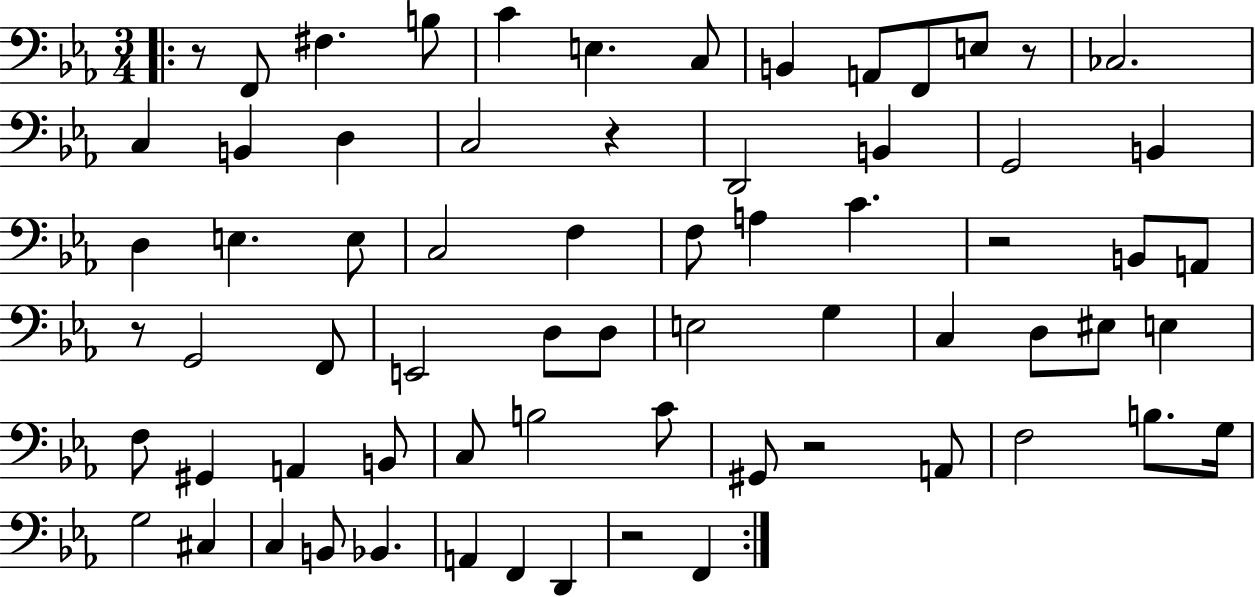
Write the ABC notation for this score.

X:1
T:
M:3/4
L:1/8
K:Eb clef=bass
|: z F,, ^F,3 =B, | C2 =E,3 C, | =B,,2 =A,, F,, =E, z | _C,6 |
C,2 =B,,2 D,2 | C,4 z2 | D,,4 =B,,2 | G,,4 =B,,2 |
D,2 =E,3 =E, | C,4 F,2 | F, =A,2 C3 | z4 =B,, =A,, |
z G,,4 F,, | =E,,4 D, D, | =E,4 G,2 | C,2 D, ^E, =E,2 |
F, ^G,,2 =A,,2 =B,, | C, =B,4 C | ^G,, z4 =A,, | F,4 =B,3/2 G,/2 |
G,4 ^C,2 | C,2 =B,, _B,,3 | =A,,2 F,,2 D,,2 | z4 F,,2 :|